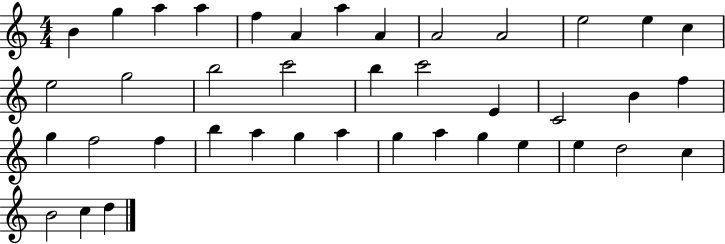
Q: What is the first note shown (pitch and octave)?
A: B4